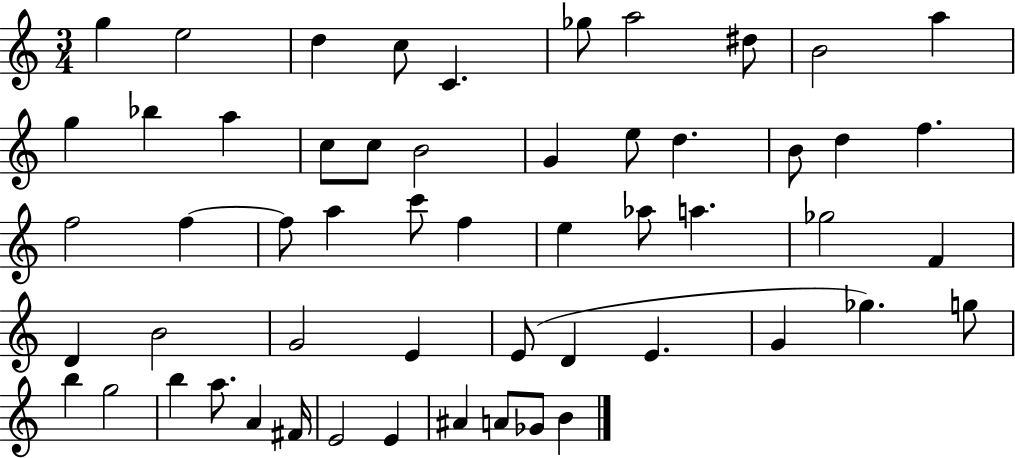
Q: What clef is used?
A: treble